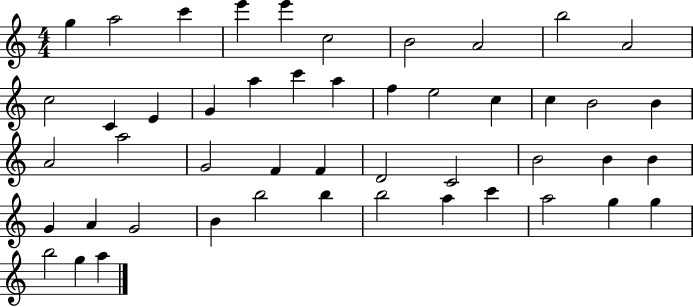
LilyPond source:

{
  \clef treble
  \numericTimeSignature
  \time 4/4
  \key c \major
  g''4 a''2 c'''4 | e'''4 e'''4 c''2 | b'2 a'2 | b''2 a'2 | \break c''2 c'4 e'4 | g'4 a''4 c'''4 a''4 | f''4 e''2 c''4 | c''4 b'2 b'4 | \break a'2 a''2 | g'2 f'4 f'4 | d'2 c'2 | b'2 b'4 b'4 | \break g'4 a'4 g'2 | b'4 b''2 b''4 | b''2 a''4 c'''4 | a''2 g''4 g''4 | \break b''2 g''4 a''4 | \bar "|."
}